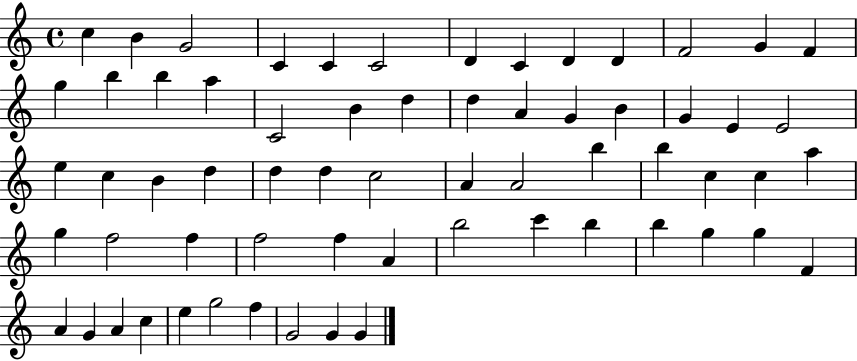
{
  \clef treble
  \time 4/4
  \defaultTimeSignature
  \key c \major
  c''4 b'4 g'2 | c'4 c'4 c'2 | d'4 c'4 d'4 d'4 | f'2 g'4 f'4 | \break g''4 b''4 b''4 a''4 | c'2 b'4 d''4 | d''4 a'4 g'4 b'4 | g'4 e'4 e'2 | \break e''4 c''4 b'4 d''4 | d''4 d''4 c''2 | a'4 a'2 b''4 | b''4 c''4 c''4 a''4 | \break g''4 f''2 f''4 | f''2 f''4 a'4 | b''2 c'''4 b''4 | b''4 g''4 g''4 f'4 | \break a'4 g'4 a'4 c''4 | e''4 g''2 f''4 | g'2 g'4 g'4 | \bar "|."
}